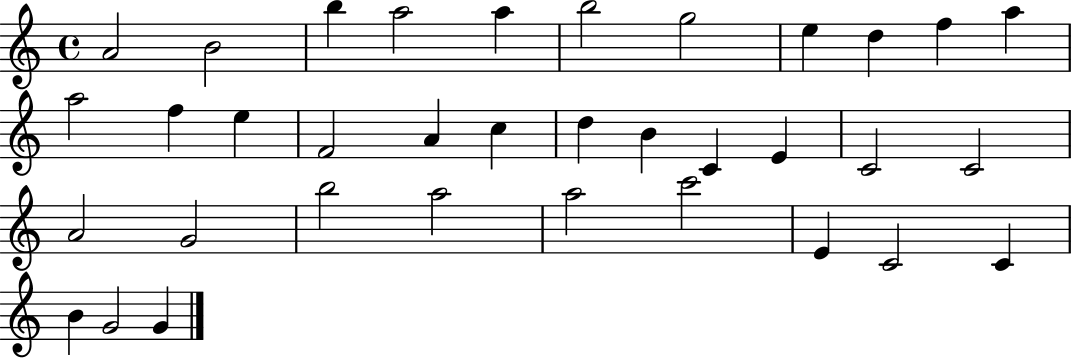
{
  \clef treble
  \time 4/4
  \defaultTimeSignature
  \key c \major
  a'2 b'2 | b''4 a''2 a''4 | b''2 g''2 | e''4 d''4 f''4 a''4 | \break a''2 f''4 e''4 | f'2 a'4 c''4 | d''4 b'4 c'4 e'4 | c'2 c'2 | \break a'2 g'2 | b''2 a''2 | a''2 c'''2 | e'4 c'2 c'4 | \break b'4 g'2 g'4 | \bar "|."
}